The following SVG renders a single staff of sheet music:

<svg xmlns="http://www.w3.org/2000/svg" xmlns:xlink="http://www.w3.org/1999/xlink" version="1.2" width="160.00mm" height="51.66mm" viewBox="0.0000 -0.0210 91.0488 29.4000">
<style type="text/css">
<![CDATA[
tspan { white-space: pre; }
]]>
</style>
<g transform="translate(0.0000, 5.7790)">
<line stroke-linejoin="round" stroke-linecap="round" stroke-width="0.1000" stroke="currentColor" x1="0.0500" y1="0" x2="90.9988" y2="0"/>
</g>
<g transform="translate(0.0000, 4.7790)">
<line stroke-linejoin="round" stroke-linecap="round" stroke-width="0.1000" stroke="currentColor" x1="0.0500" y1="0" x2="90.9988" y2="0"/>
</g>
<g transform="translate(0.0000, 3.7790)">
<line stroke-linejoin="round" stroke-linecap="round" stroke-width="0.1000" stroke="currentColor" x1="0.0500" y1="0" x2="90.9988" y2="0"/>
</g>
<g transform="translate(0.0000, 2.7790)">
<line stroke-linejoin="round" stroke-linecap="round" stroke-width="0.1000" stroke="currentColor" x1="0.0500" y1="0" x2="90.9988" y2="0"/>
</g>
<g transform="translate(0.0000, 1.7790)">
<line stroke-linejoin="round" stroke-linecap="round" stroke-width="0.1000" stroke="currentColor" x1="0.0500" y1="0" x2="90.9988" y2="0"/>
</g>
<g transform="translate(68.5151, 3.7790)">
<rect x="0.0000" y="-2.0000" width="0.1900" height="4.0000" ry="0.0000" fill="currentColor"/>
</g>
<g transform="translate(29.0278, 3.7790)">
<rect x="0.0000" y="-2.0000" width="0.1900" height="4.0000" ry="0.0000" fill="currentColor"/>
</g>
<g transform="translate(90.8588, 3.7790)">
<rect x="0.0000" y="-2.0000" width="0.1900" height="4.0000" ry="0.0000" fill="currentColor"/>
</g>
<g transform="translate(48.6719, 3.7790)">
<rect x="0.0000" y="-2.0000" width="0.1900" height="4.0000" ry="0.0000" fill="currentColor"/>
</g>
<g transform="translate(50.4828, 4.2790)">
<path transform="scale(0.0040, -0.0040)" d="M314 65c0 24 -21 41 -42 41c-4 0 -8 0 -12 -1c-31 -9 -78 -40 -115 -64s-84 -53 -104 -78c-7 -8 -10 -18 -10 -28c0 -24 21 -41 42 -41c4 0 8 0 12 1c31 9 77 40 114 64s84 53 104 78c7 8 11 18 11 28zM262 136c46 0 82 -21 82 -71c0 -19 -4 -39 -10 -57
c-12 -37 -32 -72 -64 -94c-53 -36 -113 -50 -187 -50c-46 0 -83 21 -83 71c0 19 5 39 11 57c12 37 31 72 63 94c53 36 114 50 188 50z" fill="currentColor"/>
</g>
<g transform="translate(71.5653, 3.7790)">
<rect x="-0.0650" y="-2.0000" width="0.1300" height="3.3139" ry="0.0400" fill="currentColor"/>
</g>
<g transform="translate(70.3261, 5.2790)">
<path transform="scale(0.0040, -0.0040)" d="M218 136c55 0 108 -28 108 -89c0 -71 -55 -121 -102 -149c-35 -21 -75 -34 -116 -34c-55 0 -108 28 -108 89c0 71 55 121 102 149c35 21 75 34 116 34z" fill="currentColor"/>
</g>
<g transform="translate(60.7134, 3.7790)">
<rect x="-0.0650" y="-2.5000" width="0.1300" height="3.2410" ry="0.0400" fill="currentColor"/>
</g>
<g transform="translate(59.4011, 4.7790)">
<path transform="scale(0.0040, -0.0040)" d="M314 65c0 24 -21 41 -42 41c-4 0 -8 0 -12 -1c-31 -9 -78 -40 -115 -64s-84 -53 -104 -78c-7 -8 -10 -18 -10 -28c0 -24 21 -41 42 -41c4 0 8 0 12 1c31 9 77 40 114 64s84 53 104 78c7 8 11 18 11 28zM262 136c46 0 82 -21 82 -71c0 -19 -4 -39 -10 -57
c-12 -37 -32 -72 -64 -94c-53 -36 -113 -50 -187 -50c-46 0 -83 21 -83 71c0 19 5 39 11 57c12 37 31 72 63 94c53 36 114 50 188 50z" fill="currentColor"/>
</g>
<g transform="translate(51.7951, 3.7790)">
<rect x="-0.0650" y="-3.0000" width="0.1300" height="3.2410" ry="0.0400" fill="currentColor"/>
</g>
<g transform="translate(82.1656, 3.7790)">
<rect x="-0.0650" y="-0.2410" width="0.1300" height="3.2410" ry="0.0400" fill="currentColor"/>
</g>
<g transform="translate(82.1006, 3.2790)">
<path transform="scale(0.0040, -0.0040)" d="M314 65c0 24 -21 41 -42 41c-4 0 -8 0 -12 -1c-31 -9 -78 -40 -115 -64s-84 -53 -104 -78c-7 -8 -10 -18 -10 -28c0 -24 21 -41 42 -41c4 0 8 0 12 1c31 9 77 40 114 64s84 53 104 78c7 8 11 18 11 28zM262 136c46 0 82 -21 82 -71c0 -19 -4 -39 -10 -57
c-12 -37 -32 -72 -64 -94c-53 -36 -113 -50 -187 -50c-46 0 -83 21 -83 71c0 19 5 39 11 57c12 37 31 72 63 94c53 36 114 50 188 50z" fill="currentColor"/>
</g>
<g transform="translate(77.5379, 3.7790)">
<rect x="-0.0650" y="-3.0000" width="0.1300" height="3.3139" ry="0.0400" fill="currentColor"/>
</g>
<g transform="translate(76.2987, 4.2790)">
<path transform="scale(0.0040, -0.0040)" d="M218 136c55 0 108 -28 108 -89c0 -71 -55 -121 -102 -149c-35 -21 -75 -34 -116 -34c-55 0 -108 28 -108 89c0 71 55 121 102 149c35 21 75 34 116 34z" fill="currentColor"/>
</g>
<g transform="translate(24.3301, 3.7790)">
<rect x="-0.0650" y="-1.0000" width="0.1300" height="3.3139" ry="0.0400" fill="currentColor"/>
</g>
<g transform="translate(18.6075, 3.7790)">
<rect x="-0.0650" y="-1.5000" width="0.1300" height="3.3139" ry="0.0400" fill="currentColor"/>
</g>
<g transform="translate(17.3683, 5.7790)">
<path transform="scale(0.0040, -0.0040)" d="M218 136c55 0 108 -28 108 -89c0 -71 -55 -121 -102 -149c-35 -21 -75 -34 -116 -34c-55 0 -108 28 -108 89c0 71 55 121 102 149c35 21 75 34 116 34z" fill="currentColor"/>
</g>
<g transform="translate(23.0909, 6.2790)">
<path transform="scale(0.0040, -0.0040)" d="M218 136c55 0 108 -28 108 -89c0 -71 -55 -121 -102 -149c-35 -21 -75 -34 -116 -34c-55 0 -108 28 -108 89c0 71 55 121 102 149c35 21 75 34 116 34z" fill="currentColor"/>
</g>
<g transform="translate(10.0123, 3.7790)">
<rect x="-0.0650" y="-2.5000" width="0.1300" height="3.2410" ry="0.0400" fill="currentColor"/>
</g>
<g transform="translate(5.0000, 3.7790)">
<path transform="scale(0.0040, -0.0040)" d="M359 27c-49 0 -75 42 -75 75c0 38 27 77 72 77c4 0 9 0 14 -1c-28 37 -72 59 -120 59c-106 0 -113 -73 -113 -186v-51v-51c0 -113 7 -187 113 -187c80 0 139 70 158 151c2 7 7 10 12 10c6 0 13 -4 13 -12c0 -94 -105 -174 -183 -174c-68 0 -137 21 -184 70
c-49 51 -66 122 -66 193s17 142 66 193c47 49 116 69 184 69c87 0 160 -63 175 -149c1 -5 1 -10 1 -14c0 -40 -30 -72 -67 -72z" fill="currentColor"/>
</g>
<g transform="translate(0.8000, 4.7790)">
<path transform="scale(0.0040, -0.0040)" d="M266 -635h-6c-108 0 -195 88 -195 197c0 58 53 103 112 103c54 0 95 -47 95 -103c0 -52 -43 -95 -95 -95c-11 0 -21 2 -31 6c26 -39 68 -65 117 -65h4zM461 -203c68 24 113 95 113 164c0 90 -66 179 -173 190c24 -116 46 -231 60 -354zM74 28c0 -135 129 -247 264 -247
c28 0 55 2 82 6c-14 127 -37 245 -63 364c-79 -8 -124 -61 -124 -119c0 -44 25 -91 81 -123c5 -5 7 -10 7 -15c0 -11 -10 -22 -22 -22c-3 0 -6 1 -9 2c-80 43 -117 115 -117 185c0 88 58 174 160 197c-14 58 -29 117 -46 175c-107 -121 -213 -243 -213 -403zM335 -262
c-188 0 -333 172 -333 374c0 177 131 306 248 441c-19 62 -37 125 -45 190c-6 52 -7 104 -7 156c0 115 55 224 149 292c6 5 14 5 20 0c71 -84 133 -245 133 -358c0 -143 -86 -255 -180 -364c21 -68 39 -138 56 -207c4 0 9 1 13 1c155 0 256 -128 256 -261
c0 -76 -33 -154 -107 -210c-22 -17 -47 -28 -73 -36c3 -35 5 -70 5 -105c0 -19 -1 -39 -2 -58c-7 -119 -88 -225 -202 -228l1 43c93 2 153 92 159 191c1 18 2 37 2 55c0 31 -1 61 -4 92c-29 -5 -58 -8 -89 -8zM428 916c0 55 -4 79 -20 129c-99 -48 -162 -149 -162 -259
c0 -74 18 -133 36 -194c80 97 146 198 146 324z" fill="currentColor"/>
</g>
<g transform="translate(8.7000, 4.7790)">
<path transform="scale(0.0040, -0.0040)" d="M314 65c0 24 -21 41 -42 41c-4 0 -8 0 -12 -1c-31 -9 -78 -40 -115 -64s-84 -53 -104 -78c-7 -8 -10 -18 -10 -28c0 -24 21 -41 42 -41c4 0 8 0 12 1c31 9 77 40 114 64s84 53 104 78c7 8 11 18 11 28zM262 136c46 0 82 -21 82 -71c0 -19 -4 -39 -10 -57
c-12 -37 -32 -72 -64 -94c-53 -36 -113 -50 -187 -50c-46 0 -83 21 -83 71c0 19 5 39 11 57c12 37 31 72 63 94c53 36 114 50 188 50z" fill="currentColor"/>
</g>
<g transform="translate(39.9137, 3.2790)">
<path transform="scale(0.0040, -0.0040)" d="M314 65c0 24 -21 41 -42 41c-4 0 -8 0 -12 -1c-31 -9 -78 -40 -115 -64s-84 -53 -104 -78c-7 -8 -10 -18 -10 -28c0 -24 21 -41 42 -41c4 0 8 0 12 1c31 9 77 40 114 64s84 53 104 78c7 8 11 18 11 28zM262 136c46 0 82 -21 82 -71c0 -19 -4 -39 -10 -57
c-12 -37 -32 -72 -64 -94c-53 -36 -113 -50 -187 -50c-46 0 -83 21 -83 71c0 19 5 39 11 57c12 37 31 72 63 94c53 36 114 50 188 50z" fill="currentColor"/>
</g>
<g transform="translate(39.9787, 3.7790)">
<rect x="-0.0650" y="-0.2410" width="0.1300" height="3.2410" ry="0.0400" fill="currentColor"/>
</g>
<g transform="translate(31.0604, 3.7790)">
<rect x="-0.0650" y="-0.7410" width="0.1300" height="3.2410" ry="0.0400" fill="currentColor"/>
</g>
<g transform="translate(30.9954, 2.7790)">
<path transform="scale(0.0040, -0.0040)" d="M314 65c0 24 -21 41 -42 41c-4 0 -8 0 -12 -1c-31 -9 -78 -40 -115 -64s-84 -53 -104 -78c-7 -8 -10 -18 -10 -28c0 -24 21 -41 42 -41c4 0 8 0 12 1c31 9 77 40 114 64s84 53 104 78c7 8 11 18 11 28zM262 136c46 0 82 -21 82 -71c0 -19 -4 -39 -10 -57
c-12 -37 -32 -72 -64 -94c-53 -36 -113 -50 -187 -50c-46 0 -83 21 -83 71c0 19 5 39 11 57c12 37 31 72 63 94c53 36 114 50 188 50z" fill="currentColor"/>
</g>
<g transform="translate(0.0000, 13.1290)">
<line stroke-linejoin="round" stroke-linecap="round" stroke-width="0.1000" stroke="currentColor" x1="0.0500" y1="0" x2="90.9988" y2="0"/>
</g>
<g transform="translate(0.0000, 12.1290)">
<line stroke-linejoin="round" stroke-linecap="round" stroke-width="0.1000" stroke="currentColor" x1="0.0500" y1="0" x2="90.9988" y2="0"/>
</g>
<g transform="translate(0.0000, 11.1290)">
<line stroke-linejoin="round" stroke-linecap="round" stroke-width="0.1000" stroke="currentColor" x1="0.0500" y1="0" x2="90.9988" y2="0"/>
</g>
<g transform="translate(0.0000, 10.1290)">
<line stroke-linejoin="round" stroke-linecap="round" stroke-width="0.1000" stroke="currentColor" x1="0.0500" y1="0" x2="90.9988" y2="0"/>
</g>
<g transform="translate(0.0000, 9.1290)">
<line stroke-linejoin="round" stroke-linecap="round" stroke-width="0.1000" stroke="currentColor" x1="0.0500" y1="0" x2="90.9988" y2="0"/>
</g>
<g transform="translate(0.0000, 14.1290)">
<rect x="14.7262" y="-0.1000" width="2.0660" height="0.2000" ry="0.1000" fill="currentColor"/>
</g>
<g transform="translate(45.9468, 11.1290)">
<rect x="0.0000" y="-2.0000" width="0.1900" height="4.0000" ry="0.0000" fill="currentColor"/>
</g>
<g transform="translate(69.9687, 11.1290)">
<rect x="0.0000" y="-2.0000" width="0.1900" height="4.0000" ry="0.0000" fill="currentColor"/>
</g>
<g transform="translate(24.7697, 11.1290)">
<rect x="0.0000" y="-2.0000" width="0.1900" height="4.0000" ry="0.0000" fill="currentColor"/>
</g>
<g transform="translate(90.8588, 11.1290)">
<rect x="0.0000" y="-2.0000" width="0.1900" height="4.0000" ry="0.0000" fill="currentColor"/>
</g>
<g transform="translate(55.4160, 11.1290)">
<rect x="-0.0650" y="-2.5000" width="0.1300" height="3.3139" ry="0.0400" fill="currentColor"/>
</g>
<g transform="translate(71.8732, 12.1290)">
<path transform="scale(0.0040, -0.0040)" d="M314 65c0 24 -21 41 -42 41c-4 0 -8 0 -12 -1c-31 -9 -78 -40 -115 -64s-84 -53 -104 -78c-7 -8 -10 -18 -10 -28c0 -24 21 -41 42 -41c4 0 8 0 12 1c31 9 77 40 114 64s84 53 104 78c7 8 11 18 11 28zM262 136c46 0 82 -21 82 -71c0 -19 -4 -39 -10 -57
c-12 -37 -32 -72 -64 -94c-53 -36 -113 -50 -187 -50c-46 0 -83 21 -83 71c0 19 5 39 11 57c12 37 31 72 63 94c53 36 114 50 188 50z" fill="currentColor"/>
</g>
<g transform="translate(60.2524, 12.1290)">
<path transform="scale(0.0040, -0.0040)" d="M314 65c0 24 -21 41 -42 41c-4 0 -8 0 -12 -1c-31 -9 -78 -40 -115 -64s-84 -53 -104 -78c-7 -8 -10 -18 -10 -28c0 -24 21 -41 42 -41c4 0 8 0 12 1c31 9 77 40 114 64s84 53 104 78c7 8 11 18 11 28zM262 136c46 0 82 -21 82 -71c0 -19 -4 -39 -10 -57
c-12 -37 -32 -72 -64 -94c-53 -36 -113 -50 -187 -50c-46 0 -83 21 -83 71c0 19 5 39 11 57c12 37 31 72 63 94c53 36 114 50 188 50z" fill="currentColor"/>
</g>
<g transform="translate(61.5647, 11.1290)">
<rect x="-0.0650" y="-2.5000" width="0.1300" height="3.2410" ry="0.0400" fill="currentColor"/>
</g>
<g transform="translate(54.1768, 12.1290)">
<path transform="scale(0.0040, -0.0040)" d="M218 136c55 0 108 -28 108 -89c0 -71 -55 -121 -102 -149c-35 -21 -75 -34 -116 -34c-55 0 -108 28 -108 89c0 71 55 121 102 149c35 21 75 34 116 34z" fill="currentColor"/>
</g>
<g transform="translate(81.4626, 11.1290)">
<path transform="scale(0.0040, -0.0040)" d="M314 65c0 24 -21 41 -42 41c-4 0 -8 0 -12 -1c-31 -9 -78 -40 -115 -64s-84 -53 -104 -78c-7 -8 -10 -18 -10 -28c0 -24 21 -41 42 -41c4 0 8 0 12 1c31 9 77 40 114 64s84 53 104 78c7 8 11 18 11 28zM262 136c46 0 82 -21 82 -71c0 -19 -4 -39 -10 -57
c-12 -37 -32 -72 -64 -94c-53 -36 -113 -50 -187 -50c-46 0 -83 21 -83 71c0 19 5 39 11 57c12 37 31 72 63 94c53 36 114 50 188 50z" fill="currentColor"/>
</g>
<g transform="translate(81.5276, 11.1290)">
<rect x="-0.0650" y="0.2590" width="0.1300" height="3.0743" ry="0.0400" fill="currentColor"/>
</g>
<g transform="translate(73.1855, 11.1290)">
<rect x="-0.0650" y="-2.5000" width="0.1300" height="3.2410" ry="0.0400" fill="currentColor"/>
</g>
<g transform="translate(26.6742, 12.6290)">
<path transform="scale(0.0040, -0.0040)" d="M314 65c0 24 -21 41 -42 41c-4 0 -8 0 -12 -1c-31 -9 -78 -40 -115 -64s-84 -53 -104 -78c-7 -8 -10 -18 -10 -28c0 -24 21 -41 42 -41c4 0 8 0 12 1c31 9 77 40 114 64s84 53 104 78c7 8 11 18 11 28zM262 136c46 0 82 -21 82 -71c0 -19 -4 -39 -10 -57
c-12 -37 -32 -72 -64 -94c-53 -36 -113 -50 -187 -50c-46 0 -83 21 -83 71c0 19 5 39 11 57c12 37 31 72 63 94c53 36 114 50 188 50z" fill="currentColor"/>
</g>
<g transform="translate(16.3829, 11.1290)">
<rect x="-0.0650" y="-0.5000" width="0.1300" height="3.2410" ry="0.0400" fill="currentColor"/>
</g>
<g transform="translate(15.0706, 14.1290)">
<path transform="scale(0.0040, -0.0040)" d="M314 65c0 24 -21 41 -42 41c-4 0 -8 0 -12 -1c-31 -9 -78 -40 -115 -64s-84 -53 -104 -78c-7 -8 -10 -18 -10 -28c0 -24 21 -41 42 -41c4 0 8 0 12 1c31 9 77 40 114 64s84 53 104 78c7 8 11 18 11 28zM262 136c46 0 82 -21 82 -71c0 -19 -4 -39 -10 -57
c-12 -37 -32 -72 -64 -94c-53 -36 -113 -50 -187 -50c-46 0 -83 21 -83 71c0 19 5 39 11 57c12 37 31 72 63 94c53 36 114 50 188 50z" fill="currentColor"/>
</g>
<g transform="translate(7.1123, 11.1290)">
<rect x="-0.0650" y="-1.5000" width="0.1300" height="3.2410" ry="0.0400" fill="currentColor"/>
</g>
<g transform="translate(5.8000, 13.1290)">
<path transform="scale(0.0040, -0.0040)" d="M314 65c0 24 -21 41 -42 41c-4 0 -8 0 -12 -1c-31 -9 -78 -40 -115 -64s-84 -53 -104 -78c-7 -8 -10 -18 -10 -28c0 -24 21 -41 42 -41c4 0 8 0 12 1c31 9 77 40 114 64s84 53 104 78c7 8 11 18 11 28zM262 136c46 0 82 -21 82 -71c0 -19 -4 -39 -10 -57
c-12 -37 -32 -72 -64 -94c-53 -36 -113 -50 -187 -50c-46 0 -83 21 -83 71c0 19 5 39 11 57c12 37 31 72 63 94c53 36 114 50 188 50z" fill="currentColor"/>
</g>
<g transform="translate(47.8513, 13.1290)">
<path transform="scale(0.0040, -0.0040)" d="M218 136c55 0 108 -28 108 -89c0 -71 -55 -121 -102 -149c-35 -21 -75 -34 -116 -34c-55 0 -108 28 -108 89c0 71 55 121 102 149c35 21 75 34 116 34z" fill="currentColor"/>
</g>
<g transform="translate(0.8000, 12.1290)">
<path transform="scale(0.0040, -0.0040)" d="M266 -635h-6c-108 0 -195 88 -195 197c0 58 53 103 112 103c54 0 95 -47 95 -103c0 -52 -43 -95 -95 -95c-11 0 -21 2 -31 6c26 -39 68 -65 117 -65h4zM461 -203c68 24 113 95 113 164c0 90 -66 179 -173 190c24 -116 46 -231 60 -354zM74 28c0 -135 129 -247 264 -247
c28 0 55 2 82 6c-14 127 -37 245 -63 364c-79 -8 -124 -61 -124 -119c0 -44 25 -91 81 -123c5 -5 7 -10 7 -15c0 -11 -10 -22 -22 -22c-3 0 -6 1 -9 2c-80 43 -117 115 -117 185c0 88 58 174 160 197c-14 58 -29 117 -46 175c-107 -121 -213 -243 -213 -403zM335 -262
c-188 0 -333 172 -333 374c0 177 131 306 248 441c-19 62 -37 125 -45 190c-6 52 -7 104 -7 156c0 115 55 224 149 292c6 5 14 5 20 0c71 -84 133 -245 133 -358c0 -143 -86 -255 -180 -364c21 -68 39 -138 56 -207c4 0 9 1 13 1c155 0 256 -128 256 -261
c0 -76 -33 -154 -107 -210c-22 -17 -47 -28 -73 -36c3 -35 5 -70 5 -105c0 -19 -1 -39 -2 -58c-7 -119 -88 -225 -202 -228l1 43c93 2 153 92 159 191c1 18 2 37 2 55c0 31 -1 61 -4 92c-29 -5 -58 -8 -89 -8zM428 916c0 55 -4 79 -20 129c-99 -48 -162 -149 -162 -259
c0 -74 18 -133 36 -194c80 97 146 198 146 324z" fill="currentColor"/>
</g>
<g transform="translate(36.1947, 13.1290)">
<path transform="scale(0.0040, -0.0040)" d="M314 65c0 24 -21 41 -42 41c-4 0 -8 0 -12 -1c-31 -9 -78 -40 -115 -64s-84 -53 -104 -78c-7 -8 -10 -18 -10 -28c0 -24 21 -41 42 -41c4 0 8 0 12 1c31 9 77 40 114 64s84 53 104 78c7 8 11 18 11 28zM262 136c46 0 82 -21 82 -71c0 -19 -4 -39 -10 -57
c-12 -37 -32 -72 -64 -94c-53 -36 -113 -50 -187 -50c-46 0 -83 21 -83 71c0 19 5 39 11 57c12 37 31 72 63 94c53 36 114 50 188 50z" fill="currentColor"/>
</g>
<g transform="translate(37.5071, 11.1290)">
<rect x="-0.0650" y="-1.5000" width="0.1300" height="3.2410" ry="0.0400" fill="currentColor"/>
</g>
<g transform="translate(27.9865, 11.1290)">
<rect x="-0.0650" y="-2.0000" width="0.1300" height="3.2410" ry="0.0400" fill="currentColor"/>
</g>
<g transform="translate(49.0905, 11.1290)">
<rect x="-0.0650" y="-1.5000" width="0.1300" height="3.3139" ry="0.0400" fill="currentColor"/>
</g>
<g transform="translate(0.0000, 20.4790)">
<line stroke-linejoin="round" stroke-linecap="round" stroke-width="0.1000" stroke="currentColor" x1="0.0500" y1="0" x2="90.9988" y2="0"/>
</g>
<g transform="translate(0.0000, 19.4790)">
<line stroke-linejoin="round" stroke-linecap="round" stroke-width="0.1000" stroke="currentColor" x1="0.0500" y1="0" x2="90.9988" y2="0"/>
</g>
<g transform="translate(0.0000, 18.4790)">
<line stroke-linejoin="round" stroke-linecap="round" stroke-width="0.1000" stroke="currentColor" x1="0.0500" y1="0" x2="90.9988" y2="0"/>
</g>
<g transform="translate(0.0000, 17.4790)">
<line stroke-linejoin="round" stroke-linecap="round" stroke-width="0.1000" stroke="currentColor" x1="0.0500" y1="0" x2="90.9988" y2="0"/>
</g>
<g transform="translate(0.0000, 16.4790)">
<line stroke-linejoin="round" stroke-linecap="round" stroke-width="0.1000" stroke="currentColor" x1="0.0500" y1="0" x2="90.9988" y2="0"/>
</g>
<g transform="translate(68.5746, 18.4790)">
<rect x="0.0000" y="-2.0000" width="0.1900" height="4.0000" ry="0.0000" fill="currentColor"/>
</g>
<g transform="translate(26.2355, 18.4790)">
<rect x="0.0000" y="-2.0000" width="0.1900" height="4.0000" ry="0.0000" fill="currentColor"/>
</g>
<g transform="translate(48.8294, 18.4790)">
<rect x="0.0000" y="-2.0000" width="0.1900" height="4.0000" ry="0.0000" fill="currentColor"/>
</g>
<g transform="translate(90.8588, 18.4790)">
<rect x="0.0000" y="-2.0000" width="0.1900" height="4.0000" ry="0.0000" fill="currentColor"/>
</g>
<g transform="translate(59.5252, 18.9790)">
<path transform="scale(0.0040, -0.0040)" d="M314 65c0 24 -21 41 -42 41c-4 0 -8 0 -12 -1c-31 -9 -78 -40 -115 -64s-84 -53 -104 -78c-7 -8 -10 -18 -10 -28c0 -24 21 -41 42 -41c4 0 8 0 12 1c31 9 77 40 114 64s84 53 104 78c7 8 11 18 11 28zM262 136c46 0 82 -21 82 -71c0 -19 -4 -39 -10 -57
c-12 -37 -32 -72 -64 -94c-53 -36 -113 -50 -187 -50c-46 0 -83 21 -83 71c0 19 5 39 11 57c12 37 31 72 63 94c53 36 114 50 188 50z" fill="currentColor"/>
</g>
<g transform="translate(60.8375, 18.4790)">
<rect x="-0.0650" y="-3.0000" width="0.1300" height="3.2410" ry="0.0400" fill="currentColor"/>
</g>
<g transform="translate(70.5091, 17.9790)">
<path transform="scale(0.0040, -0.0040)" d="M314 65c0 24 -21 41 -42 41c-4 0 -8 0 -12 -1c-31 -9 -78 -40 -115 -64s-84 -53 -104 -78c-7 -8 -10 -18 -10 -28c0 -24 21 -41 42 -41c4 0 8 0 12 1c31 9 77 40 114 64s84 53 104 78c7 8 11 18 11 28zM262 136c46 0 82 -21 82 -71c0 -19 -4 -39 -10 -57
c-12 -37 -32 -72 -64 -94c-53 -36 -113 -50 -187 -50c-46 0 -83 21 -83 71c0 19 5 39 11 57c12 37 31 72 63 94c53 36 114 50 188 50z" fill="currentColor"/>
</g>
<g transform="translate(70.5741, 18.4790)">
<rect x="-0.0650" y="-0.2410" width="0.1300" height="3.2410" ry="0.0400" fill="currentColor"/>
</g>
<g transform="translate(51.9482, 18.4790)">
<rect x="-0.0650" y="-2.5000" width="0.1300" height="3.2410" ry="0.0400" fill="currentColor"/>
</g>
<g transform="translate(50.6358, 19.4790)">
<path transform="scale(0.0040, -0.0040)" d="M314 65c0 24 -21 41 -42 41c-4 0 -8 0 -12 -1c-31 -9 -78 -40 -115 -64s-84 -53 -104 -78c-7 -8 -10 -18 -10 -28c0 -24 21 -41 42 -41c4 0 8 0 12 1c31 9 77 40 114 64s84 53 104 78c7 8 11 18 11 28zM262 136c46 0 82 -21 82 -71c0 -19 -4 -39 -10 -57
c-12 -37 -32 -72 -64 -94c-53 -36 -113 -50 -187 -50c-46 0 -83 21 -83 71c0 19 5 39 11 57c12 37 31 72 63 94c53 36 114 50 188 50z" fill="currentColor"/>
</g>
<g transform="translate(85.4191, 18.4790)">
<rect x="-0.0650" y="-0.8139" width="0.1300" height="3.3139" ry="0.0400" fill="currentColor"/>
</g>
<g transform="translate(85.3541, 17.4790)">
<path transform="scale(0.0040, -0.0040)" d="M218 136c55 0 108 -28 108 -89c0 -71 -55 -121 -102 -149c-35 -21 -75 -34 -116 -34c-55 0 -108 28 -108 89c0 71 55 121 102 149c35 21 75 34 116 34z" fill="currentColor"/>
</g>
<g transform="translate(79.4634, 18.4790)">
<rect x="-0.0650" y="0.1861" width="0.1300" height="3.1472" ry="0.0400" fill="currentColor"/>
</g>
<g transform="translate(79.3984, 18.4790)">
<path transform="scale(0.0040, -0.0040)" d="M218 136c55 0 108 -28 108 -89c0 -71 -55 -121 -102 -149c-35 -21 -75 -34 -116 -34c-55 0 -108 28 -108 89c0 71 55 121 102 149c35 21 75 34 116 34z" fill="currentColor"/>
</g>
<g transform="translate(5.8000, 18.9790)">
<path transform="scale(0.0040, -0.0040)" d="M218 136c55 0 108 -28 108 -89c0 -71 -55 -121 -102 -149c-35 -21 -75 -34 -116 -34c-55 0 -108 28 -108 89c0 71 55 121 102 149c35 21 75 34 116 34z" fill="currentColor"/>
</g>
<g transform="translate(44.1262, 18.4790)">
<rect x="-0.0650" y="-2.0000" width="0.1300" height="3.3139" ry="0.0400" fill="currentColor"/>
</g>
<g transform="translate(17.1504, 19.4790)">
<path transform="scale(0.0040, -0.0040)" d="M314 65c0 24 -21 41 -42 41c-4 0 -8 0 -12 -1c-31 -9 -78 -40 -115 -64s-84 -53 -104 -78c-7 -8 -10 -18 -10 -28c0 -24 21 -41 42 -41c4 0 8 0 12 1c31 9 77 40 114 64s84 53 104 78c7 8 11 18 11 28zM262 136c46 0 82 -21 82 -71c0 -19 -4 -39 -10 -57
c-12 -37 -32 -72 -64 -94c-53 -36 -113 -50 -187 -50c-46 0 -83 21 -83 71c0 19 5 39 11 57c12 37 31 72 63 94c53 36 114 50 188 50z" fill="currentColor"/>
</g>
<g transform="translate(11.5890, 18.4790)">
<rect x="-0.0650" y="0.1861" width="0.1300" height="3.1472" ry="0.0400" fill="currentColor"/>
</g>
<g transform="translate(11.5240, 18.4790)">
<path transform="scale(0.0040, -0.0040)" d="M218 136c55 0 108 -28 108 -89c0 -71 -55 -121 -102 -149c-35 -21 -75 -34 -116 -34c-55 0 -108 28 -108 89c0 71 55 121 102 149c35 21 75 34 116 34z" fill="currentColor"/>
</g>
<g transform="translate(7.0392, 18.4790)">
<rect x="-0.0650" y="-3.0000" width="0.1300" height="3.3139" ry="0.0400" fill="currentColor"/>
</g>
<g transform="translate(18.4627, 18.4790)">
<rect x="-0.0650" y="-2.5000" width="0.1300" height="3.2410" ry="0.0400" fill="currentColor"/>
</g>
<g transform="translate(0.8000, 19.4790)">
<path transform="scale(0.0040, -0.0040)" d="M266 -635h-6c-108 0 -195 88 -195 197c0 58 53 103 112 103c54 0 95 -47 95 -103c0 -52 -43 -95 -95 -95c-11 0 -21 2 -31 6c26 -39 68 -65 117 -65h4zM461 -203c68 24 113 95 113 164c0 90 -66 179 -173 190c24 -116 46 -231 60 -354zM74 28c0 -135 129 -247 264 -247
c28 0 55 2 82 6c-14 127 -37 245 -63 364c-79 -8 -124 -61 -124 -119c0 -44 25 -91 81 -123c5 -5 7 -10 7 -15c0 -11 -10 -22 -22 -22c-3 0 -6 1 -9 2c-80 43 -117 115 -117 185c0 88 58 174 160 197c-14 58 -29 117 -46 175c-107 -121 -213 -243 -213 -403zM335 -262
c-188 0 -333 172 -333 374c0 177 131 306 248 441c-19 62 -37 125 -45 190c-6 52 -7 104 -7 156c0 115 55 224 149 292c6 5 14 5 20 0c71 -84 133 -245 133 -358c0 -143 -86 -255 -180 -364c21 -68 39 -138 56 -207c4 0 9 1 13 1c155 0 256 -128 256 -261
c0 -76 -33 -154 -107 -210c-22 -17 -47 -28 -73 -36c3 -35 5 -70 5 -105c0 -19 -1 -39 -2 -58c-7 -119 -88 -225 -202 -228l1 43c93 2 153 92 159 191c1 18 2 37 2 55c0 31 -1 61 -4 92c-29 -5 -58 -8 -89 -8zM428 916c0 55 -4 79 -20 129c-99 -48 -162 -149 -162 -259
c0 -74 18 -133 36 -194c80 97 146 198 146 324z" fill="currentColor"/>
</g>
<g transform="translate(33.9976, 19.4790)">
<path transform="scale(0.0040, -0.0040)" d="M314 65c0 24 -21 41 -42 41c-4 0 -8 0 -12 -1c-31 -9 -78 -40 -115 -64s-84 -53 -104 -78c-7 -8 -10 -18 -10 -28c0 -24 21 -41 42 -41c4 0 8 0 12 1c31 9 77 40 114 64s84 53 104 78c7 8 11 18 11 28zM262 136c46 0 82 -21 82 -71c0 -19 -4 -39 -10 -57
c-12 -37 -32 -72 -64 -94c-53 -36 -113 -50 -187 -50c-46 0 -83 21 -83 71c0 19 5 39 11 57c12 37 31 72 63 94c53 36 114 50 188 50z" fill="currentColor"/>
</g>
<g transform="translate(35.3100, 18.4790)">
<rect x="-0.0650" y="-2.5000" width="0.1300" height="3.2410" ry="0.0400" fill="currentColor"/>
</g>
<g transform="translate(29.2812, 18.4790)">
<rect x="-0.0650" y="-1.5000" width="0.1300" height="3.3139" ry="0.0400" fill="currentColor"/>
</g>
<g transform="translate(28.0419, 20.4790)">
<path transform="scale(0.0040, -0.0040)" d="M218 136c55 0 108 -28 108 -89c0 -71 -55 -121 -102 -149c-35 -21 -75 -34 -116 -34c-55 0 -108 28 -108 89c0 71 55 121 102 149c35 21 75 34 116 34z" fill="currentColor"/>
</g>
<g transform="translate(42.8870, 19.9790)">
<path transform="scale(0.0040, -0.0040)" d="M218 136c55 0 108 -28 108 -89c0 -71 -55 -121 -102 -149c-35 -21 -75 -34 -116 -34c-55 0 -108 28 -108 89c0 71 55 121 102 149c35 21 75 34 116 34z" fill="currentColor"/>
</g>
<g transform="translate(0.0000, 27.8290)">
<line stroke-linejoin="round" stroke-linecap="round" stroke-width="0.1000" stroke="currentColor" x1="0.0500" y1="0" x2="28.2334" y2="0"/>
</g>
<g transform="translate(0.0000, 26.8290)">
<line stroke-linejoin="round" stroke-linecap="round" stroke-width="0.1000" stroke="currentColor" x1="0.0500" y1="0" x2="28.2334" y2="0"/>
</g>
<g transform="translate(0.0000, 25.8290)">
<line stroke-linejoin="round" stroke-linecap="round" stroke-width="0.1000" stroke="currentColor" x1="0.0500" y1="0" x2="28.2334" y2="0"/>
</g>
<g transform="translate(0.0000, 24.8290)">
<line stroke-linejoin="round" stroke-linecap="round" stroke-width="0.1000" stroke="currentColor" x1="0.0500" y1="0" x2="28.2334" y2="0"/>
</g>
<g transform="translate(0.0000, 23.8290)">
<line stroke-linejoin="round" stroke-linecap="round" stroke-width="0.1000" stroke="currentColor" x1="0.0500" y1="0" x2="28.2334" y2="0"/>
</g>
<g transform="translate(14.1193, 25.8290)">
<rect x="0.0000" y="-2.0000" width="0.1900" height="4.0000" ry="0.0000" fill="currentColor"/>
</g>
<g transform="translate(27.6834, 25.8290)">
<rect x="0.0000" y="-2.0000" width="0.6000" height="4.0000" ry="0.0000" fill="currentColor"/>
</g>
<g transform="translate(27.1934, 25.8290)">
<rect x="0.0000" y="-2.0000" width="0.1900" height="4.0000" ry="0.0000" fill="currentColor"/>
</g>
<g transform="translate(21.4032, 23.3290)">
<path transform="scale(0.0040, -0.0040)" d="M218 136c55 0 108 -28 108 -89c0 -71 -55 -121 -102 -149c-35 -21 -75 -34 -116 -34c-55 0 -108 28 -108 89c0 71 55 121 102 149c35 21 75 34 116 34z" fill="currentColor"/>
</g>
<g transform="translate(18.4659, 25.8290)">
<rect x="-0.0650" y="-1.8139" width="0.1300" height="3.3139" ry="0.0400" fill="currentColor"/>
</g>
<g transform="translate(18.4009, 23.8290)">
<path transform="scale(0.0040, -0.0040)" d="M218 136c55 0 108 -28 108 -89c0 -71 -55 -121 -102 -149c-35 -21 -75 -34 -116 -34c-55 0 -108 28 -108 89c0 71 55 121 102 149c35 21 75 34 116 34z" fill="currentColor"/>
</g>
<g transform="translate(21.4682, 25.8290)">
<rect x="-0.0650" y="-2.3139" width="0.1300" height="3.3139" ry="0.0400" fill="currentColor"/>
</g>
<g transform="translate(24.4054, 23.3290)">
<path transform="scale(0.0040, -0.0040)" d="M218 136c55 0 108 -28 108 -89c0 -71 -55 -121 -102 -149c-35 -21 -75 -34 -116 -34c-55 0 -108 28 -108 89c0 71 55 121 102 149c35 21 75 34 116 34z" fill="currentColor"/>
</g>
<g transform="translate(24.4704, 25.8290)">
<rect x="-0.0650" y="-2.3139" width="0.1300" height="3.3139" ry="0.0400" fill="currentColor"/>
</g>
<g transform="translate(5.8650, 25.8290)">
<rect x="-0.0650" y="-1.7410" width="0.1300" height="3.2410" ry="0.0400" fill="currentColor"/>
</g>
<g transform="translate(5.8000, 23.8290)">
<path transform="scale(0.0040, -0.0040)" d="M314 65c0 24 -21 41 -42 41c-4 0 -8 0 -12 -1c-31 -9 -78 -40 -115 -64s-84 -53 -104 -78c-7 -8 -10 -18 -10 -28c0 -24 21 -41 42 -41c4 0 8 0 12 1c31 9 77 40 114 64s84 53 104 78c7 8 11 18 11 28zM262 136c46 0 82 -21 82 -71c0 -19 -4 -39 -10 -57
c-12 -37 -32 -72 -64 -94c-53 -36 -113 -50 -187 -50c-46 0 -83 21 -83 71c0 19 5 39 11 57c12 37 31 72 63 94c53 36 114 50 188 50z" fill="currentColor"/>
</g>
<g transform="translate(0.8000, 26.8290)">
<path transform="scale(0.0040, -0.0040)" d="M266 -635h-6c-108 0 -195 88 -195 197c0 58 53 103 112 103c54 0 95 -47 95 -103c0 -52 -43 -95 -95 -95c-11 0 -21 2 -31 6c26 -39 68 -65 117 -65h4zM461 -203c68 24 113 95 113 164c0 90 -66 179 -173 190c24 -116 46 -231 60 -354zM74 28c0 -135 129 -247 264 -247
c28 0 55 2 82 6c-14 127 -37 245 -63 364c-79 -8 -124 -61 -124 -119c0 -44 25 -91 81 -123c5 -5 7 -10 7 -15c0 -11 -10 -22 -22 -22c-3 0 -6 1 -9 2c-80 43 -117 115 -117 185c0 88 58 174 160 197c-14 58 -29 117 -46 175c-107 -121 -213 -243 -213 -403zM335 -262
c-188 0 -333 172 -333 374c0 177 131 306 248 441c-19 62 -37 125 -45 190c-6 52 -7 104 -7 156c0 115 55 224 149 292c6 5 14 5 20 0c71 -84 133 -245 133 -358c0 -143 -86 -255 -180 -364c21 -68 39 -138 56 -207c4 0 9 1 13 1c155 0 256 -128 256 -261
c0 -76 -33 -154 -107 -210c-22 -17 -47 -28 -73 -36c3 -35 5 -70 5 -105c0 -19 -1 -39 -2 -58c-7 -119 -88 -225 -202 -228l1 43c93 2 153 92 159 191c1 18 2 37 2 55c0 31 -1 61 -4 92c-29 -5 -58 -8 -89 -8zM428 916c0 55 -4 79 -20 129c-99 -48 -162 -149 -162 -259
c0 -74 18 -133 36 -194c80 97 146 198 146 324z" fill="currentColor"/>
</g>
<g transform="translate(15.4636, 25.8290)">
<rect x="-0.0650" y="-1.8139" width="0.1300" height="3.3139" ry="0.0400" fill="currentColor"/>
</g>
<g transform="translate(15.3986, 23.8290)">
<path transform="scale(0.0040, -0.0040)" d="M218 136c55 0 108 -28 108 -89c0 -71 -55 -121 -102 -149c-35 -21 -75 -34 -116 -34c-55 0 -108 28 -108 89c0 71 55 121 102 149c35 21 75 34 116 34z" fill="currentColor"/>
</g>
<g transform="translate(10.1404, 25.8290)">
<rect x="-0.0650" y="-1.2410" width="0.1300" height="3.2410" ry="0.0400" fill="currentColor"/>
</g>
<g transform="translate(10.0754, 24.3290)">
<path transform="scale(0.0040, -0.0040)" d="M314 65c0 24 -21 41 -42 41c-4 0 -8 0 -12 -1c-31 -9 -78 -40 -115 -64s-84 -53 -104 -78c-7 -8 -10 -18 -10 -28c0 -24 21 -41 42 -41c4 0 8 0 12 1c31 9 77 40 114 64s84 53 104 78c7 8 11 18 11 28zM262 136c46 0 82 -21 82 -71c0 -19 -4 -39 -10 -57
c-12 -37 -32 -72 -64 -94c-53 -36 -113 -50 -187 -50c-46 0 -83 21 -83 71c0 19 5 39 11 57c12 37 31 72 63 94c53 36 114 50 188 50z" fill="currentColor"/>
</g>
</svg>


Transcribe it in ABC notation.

X:1
T:
M:C
L:1/8
K:C
G4 E2 D2 | d4 c4 | A4 G4 | F2 A2 c4 |
E4 C4 | F4 E4 | E2 G2 G4 | G4 B4 |
A2 B2 G4 | E2 G4 F2 | G4 A4 | c4 B2 d2 |
f4 e4 | f2 f2 g2 g2 |]